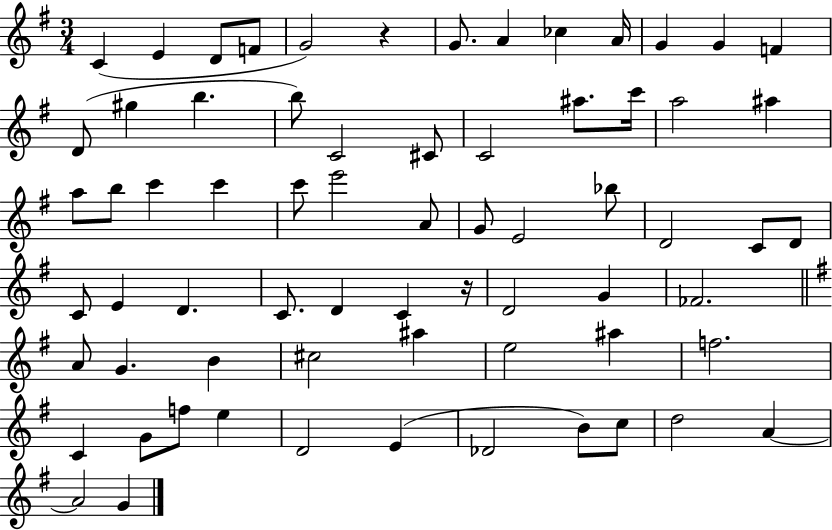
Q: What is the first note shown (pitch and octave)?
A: C4